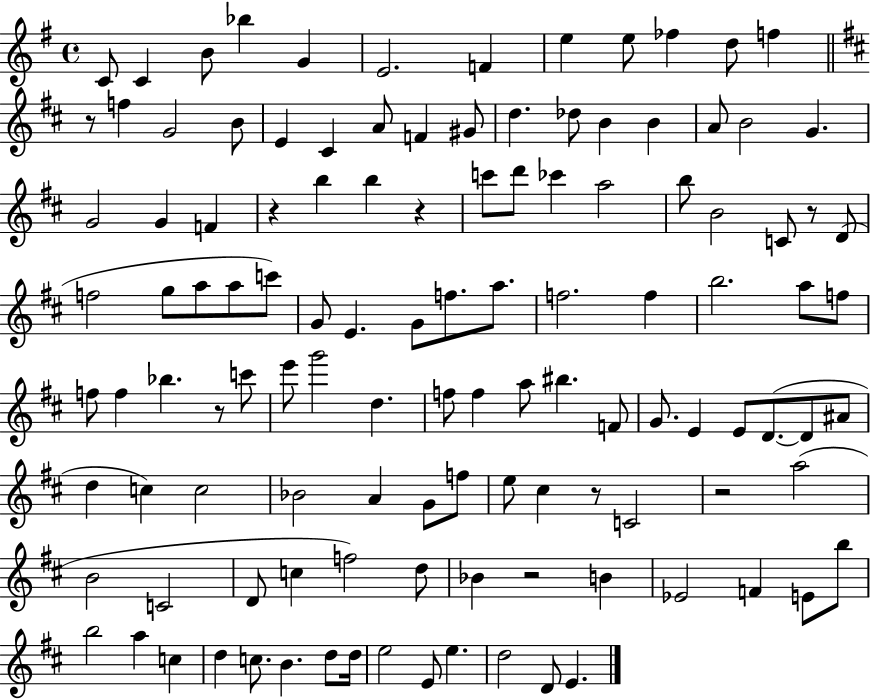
X:1
T:
M:C
L:1/8
K:G
C C2 B _b2 G2 | E6 =F2 | e2 e _f2 d =f2 ||
K:Bm
z =f2 G4 B | E2 C2 A =F2 ^G | d3 _d B2 B2 | A B4 G3 |
G4 G2 =F2 | z2 b2 b2 z2 | =c' d' _c'2 a4 | b B4 =C z (D |
=f4 g a a =c') | G E3 G =f3/2 a3/2 | =f6 =f2 | b6 a =f |
=f =f2 _b3 z =c' | e' g'4 d3 | =f =f2 a ^b3 =F | G3/2 E2 E (D3/2- D ^A |
d2 =c2) =c4 | _B4 A2 G =f | e c2 z =C4 | z4 (a4 |
B4 =C4 | D =c2 =f4) d | _B2 z4 =B2 | _E4 =F2 =E b |
b4 a2 =c2 | d2 =c3/2 B3 d d/2 | e4 E e3 | d4 D E3 |]